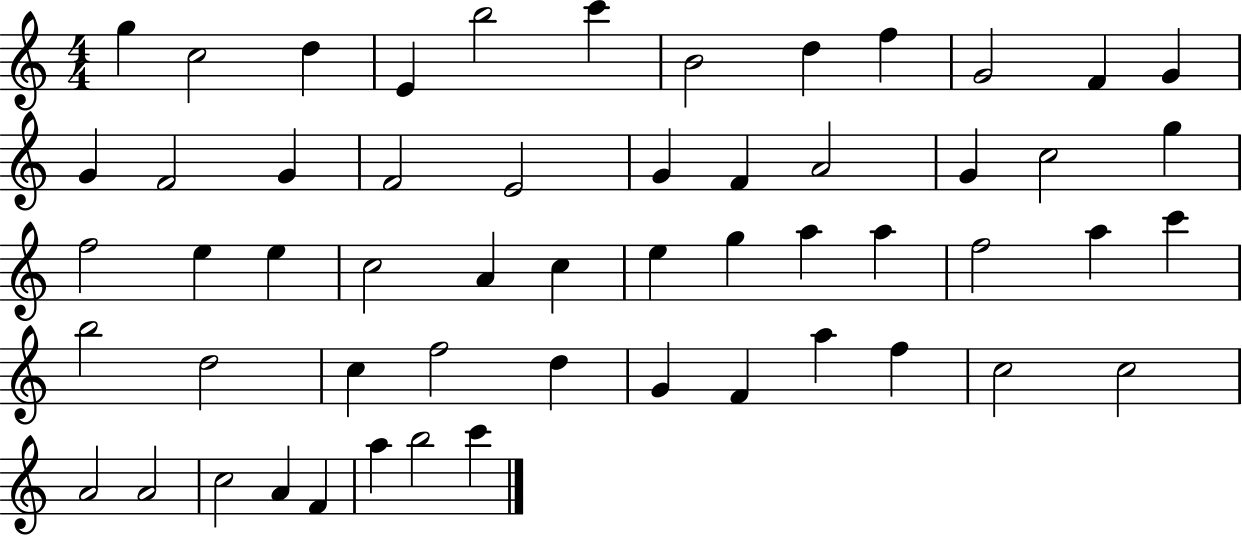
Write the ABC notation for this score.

X:1
T:
M:4/4
L:1/8
K:C
g2 c4 d2 | E2 b4 c'2 | B4 d2 f2 | G4 F2 G2 |
G2 F4 G2 | F4 E4 | G2 F2 A4 | G2 c4 g2 |
f4 e2 e2 | c4 A2 c2 | e2 g2 a2 a2 | f4 a2 c'2 |
b4 d4 | c2 f4 d2 | G2 F2 a2 f2 | c4 c4 |
A4 A4 | c4 A2 F2 | a2 b4 c'2 |]